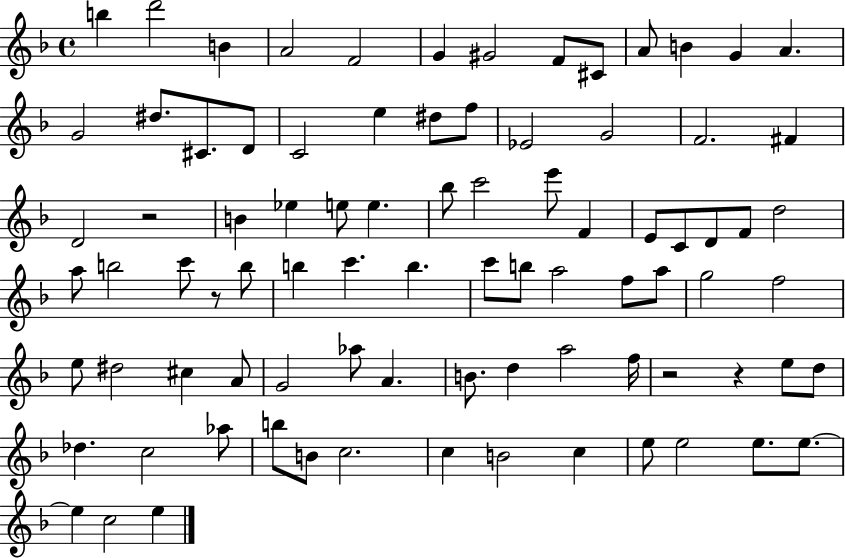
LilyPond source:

{
  \clef treble
  \time 4/4
  \defaultTimeSignature
  \key f \major
  b''4 d'''2 b'4 | a'2 f'2 | g'4 gis'2 f'8 cis'8 | a'8 b'4 g'4 a'4. | \break g'2 dis''8. cis'8. d'8 | c'2 e''4 dis''8 f''8 | ees'2 g'2 | f'2. fis'4 | \break d'2 r2 | b'4 ees''4 e''8 e''4. | bes''8 c'''2 e'''8 f'4 | e'8 c'8 d'8 f'8 d''2 | \break a''8 b''2 c'''8 r8 b''8 | b''4 c'''4. b''4. | c'''8 b''8 a''2 f''8 a''8 | g''2 f''2 | \break e''8 dis''2 cis''4 a'8 | g'2 aes''8 a'4. | b'8. d''4 a''2 f''16 | r2 r4 e''8 d''8 | \break des''4. c''2 aes''8 | b''8 b'8 c''2. | c''4 b'2 c''4 | e''8 e''2 e''8. e''8.~ | \break e''4 c''2 e''4 | \bar "|."
}